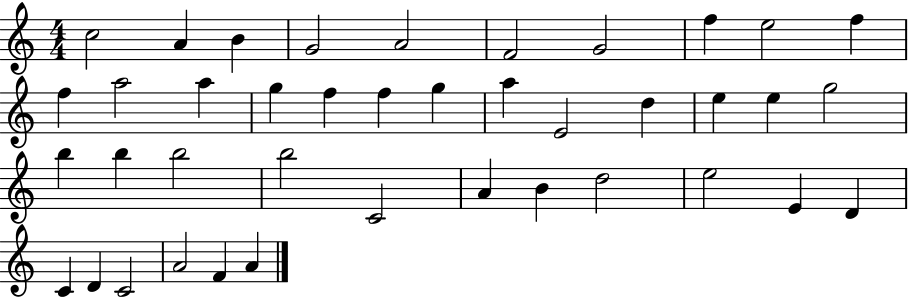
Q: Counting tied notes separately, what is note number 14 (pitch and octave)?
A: G5